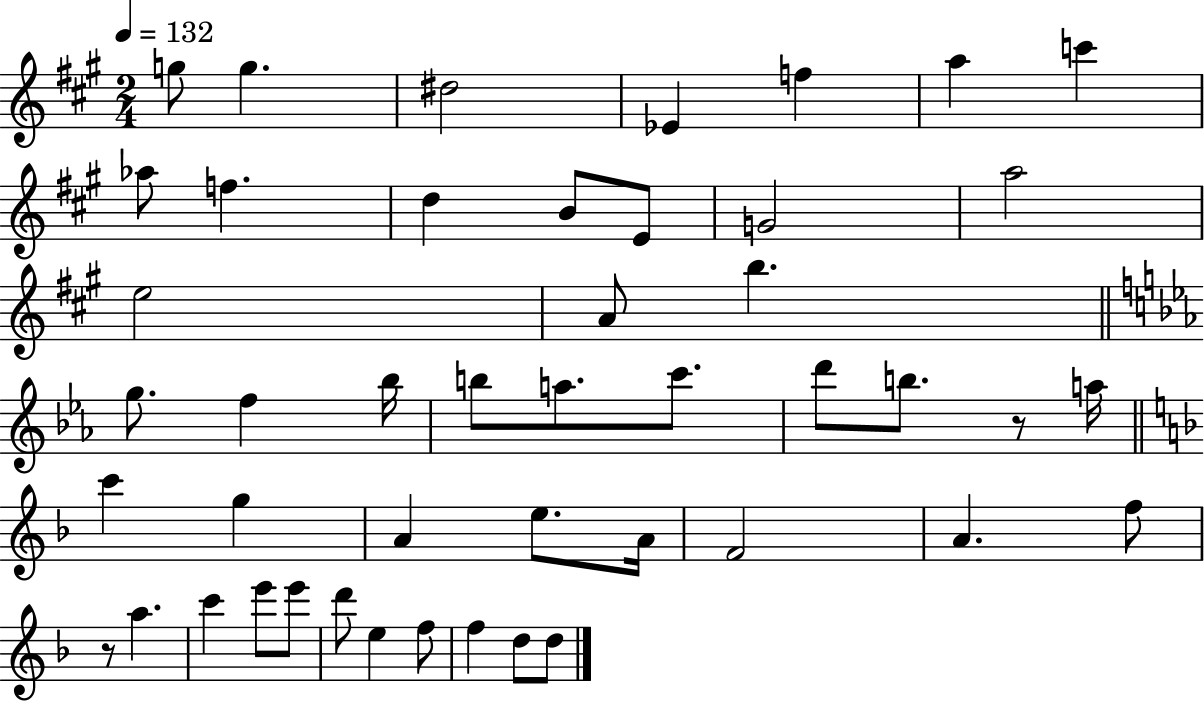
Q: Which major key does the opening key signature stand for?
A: A major